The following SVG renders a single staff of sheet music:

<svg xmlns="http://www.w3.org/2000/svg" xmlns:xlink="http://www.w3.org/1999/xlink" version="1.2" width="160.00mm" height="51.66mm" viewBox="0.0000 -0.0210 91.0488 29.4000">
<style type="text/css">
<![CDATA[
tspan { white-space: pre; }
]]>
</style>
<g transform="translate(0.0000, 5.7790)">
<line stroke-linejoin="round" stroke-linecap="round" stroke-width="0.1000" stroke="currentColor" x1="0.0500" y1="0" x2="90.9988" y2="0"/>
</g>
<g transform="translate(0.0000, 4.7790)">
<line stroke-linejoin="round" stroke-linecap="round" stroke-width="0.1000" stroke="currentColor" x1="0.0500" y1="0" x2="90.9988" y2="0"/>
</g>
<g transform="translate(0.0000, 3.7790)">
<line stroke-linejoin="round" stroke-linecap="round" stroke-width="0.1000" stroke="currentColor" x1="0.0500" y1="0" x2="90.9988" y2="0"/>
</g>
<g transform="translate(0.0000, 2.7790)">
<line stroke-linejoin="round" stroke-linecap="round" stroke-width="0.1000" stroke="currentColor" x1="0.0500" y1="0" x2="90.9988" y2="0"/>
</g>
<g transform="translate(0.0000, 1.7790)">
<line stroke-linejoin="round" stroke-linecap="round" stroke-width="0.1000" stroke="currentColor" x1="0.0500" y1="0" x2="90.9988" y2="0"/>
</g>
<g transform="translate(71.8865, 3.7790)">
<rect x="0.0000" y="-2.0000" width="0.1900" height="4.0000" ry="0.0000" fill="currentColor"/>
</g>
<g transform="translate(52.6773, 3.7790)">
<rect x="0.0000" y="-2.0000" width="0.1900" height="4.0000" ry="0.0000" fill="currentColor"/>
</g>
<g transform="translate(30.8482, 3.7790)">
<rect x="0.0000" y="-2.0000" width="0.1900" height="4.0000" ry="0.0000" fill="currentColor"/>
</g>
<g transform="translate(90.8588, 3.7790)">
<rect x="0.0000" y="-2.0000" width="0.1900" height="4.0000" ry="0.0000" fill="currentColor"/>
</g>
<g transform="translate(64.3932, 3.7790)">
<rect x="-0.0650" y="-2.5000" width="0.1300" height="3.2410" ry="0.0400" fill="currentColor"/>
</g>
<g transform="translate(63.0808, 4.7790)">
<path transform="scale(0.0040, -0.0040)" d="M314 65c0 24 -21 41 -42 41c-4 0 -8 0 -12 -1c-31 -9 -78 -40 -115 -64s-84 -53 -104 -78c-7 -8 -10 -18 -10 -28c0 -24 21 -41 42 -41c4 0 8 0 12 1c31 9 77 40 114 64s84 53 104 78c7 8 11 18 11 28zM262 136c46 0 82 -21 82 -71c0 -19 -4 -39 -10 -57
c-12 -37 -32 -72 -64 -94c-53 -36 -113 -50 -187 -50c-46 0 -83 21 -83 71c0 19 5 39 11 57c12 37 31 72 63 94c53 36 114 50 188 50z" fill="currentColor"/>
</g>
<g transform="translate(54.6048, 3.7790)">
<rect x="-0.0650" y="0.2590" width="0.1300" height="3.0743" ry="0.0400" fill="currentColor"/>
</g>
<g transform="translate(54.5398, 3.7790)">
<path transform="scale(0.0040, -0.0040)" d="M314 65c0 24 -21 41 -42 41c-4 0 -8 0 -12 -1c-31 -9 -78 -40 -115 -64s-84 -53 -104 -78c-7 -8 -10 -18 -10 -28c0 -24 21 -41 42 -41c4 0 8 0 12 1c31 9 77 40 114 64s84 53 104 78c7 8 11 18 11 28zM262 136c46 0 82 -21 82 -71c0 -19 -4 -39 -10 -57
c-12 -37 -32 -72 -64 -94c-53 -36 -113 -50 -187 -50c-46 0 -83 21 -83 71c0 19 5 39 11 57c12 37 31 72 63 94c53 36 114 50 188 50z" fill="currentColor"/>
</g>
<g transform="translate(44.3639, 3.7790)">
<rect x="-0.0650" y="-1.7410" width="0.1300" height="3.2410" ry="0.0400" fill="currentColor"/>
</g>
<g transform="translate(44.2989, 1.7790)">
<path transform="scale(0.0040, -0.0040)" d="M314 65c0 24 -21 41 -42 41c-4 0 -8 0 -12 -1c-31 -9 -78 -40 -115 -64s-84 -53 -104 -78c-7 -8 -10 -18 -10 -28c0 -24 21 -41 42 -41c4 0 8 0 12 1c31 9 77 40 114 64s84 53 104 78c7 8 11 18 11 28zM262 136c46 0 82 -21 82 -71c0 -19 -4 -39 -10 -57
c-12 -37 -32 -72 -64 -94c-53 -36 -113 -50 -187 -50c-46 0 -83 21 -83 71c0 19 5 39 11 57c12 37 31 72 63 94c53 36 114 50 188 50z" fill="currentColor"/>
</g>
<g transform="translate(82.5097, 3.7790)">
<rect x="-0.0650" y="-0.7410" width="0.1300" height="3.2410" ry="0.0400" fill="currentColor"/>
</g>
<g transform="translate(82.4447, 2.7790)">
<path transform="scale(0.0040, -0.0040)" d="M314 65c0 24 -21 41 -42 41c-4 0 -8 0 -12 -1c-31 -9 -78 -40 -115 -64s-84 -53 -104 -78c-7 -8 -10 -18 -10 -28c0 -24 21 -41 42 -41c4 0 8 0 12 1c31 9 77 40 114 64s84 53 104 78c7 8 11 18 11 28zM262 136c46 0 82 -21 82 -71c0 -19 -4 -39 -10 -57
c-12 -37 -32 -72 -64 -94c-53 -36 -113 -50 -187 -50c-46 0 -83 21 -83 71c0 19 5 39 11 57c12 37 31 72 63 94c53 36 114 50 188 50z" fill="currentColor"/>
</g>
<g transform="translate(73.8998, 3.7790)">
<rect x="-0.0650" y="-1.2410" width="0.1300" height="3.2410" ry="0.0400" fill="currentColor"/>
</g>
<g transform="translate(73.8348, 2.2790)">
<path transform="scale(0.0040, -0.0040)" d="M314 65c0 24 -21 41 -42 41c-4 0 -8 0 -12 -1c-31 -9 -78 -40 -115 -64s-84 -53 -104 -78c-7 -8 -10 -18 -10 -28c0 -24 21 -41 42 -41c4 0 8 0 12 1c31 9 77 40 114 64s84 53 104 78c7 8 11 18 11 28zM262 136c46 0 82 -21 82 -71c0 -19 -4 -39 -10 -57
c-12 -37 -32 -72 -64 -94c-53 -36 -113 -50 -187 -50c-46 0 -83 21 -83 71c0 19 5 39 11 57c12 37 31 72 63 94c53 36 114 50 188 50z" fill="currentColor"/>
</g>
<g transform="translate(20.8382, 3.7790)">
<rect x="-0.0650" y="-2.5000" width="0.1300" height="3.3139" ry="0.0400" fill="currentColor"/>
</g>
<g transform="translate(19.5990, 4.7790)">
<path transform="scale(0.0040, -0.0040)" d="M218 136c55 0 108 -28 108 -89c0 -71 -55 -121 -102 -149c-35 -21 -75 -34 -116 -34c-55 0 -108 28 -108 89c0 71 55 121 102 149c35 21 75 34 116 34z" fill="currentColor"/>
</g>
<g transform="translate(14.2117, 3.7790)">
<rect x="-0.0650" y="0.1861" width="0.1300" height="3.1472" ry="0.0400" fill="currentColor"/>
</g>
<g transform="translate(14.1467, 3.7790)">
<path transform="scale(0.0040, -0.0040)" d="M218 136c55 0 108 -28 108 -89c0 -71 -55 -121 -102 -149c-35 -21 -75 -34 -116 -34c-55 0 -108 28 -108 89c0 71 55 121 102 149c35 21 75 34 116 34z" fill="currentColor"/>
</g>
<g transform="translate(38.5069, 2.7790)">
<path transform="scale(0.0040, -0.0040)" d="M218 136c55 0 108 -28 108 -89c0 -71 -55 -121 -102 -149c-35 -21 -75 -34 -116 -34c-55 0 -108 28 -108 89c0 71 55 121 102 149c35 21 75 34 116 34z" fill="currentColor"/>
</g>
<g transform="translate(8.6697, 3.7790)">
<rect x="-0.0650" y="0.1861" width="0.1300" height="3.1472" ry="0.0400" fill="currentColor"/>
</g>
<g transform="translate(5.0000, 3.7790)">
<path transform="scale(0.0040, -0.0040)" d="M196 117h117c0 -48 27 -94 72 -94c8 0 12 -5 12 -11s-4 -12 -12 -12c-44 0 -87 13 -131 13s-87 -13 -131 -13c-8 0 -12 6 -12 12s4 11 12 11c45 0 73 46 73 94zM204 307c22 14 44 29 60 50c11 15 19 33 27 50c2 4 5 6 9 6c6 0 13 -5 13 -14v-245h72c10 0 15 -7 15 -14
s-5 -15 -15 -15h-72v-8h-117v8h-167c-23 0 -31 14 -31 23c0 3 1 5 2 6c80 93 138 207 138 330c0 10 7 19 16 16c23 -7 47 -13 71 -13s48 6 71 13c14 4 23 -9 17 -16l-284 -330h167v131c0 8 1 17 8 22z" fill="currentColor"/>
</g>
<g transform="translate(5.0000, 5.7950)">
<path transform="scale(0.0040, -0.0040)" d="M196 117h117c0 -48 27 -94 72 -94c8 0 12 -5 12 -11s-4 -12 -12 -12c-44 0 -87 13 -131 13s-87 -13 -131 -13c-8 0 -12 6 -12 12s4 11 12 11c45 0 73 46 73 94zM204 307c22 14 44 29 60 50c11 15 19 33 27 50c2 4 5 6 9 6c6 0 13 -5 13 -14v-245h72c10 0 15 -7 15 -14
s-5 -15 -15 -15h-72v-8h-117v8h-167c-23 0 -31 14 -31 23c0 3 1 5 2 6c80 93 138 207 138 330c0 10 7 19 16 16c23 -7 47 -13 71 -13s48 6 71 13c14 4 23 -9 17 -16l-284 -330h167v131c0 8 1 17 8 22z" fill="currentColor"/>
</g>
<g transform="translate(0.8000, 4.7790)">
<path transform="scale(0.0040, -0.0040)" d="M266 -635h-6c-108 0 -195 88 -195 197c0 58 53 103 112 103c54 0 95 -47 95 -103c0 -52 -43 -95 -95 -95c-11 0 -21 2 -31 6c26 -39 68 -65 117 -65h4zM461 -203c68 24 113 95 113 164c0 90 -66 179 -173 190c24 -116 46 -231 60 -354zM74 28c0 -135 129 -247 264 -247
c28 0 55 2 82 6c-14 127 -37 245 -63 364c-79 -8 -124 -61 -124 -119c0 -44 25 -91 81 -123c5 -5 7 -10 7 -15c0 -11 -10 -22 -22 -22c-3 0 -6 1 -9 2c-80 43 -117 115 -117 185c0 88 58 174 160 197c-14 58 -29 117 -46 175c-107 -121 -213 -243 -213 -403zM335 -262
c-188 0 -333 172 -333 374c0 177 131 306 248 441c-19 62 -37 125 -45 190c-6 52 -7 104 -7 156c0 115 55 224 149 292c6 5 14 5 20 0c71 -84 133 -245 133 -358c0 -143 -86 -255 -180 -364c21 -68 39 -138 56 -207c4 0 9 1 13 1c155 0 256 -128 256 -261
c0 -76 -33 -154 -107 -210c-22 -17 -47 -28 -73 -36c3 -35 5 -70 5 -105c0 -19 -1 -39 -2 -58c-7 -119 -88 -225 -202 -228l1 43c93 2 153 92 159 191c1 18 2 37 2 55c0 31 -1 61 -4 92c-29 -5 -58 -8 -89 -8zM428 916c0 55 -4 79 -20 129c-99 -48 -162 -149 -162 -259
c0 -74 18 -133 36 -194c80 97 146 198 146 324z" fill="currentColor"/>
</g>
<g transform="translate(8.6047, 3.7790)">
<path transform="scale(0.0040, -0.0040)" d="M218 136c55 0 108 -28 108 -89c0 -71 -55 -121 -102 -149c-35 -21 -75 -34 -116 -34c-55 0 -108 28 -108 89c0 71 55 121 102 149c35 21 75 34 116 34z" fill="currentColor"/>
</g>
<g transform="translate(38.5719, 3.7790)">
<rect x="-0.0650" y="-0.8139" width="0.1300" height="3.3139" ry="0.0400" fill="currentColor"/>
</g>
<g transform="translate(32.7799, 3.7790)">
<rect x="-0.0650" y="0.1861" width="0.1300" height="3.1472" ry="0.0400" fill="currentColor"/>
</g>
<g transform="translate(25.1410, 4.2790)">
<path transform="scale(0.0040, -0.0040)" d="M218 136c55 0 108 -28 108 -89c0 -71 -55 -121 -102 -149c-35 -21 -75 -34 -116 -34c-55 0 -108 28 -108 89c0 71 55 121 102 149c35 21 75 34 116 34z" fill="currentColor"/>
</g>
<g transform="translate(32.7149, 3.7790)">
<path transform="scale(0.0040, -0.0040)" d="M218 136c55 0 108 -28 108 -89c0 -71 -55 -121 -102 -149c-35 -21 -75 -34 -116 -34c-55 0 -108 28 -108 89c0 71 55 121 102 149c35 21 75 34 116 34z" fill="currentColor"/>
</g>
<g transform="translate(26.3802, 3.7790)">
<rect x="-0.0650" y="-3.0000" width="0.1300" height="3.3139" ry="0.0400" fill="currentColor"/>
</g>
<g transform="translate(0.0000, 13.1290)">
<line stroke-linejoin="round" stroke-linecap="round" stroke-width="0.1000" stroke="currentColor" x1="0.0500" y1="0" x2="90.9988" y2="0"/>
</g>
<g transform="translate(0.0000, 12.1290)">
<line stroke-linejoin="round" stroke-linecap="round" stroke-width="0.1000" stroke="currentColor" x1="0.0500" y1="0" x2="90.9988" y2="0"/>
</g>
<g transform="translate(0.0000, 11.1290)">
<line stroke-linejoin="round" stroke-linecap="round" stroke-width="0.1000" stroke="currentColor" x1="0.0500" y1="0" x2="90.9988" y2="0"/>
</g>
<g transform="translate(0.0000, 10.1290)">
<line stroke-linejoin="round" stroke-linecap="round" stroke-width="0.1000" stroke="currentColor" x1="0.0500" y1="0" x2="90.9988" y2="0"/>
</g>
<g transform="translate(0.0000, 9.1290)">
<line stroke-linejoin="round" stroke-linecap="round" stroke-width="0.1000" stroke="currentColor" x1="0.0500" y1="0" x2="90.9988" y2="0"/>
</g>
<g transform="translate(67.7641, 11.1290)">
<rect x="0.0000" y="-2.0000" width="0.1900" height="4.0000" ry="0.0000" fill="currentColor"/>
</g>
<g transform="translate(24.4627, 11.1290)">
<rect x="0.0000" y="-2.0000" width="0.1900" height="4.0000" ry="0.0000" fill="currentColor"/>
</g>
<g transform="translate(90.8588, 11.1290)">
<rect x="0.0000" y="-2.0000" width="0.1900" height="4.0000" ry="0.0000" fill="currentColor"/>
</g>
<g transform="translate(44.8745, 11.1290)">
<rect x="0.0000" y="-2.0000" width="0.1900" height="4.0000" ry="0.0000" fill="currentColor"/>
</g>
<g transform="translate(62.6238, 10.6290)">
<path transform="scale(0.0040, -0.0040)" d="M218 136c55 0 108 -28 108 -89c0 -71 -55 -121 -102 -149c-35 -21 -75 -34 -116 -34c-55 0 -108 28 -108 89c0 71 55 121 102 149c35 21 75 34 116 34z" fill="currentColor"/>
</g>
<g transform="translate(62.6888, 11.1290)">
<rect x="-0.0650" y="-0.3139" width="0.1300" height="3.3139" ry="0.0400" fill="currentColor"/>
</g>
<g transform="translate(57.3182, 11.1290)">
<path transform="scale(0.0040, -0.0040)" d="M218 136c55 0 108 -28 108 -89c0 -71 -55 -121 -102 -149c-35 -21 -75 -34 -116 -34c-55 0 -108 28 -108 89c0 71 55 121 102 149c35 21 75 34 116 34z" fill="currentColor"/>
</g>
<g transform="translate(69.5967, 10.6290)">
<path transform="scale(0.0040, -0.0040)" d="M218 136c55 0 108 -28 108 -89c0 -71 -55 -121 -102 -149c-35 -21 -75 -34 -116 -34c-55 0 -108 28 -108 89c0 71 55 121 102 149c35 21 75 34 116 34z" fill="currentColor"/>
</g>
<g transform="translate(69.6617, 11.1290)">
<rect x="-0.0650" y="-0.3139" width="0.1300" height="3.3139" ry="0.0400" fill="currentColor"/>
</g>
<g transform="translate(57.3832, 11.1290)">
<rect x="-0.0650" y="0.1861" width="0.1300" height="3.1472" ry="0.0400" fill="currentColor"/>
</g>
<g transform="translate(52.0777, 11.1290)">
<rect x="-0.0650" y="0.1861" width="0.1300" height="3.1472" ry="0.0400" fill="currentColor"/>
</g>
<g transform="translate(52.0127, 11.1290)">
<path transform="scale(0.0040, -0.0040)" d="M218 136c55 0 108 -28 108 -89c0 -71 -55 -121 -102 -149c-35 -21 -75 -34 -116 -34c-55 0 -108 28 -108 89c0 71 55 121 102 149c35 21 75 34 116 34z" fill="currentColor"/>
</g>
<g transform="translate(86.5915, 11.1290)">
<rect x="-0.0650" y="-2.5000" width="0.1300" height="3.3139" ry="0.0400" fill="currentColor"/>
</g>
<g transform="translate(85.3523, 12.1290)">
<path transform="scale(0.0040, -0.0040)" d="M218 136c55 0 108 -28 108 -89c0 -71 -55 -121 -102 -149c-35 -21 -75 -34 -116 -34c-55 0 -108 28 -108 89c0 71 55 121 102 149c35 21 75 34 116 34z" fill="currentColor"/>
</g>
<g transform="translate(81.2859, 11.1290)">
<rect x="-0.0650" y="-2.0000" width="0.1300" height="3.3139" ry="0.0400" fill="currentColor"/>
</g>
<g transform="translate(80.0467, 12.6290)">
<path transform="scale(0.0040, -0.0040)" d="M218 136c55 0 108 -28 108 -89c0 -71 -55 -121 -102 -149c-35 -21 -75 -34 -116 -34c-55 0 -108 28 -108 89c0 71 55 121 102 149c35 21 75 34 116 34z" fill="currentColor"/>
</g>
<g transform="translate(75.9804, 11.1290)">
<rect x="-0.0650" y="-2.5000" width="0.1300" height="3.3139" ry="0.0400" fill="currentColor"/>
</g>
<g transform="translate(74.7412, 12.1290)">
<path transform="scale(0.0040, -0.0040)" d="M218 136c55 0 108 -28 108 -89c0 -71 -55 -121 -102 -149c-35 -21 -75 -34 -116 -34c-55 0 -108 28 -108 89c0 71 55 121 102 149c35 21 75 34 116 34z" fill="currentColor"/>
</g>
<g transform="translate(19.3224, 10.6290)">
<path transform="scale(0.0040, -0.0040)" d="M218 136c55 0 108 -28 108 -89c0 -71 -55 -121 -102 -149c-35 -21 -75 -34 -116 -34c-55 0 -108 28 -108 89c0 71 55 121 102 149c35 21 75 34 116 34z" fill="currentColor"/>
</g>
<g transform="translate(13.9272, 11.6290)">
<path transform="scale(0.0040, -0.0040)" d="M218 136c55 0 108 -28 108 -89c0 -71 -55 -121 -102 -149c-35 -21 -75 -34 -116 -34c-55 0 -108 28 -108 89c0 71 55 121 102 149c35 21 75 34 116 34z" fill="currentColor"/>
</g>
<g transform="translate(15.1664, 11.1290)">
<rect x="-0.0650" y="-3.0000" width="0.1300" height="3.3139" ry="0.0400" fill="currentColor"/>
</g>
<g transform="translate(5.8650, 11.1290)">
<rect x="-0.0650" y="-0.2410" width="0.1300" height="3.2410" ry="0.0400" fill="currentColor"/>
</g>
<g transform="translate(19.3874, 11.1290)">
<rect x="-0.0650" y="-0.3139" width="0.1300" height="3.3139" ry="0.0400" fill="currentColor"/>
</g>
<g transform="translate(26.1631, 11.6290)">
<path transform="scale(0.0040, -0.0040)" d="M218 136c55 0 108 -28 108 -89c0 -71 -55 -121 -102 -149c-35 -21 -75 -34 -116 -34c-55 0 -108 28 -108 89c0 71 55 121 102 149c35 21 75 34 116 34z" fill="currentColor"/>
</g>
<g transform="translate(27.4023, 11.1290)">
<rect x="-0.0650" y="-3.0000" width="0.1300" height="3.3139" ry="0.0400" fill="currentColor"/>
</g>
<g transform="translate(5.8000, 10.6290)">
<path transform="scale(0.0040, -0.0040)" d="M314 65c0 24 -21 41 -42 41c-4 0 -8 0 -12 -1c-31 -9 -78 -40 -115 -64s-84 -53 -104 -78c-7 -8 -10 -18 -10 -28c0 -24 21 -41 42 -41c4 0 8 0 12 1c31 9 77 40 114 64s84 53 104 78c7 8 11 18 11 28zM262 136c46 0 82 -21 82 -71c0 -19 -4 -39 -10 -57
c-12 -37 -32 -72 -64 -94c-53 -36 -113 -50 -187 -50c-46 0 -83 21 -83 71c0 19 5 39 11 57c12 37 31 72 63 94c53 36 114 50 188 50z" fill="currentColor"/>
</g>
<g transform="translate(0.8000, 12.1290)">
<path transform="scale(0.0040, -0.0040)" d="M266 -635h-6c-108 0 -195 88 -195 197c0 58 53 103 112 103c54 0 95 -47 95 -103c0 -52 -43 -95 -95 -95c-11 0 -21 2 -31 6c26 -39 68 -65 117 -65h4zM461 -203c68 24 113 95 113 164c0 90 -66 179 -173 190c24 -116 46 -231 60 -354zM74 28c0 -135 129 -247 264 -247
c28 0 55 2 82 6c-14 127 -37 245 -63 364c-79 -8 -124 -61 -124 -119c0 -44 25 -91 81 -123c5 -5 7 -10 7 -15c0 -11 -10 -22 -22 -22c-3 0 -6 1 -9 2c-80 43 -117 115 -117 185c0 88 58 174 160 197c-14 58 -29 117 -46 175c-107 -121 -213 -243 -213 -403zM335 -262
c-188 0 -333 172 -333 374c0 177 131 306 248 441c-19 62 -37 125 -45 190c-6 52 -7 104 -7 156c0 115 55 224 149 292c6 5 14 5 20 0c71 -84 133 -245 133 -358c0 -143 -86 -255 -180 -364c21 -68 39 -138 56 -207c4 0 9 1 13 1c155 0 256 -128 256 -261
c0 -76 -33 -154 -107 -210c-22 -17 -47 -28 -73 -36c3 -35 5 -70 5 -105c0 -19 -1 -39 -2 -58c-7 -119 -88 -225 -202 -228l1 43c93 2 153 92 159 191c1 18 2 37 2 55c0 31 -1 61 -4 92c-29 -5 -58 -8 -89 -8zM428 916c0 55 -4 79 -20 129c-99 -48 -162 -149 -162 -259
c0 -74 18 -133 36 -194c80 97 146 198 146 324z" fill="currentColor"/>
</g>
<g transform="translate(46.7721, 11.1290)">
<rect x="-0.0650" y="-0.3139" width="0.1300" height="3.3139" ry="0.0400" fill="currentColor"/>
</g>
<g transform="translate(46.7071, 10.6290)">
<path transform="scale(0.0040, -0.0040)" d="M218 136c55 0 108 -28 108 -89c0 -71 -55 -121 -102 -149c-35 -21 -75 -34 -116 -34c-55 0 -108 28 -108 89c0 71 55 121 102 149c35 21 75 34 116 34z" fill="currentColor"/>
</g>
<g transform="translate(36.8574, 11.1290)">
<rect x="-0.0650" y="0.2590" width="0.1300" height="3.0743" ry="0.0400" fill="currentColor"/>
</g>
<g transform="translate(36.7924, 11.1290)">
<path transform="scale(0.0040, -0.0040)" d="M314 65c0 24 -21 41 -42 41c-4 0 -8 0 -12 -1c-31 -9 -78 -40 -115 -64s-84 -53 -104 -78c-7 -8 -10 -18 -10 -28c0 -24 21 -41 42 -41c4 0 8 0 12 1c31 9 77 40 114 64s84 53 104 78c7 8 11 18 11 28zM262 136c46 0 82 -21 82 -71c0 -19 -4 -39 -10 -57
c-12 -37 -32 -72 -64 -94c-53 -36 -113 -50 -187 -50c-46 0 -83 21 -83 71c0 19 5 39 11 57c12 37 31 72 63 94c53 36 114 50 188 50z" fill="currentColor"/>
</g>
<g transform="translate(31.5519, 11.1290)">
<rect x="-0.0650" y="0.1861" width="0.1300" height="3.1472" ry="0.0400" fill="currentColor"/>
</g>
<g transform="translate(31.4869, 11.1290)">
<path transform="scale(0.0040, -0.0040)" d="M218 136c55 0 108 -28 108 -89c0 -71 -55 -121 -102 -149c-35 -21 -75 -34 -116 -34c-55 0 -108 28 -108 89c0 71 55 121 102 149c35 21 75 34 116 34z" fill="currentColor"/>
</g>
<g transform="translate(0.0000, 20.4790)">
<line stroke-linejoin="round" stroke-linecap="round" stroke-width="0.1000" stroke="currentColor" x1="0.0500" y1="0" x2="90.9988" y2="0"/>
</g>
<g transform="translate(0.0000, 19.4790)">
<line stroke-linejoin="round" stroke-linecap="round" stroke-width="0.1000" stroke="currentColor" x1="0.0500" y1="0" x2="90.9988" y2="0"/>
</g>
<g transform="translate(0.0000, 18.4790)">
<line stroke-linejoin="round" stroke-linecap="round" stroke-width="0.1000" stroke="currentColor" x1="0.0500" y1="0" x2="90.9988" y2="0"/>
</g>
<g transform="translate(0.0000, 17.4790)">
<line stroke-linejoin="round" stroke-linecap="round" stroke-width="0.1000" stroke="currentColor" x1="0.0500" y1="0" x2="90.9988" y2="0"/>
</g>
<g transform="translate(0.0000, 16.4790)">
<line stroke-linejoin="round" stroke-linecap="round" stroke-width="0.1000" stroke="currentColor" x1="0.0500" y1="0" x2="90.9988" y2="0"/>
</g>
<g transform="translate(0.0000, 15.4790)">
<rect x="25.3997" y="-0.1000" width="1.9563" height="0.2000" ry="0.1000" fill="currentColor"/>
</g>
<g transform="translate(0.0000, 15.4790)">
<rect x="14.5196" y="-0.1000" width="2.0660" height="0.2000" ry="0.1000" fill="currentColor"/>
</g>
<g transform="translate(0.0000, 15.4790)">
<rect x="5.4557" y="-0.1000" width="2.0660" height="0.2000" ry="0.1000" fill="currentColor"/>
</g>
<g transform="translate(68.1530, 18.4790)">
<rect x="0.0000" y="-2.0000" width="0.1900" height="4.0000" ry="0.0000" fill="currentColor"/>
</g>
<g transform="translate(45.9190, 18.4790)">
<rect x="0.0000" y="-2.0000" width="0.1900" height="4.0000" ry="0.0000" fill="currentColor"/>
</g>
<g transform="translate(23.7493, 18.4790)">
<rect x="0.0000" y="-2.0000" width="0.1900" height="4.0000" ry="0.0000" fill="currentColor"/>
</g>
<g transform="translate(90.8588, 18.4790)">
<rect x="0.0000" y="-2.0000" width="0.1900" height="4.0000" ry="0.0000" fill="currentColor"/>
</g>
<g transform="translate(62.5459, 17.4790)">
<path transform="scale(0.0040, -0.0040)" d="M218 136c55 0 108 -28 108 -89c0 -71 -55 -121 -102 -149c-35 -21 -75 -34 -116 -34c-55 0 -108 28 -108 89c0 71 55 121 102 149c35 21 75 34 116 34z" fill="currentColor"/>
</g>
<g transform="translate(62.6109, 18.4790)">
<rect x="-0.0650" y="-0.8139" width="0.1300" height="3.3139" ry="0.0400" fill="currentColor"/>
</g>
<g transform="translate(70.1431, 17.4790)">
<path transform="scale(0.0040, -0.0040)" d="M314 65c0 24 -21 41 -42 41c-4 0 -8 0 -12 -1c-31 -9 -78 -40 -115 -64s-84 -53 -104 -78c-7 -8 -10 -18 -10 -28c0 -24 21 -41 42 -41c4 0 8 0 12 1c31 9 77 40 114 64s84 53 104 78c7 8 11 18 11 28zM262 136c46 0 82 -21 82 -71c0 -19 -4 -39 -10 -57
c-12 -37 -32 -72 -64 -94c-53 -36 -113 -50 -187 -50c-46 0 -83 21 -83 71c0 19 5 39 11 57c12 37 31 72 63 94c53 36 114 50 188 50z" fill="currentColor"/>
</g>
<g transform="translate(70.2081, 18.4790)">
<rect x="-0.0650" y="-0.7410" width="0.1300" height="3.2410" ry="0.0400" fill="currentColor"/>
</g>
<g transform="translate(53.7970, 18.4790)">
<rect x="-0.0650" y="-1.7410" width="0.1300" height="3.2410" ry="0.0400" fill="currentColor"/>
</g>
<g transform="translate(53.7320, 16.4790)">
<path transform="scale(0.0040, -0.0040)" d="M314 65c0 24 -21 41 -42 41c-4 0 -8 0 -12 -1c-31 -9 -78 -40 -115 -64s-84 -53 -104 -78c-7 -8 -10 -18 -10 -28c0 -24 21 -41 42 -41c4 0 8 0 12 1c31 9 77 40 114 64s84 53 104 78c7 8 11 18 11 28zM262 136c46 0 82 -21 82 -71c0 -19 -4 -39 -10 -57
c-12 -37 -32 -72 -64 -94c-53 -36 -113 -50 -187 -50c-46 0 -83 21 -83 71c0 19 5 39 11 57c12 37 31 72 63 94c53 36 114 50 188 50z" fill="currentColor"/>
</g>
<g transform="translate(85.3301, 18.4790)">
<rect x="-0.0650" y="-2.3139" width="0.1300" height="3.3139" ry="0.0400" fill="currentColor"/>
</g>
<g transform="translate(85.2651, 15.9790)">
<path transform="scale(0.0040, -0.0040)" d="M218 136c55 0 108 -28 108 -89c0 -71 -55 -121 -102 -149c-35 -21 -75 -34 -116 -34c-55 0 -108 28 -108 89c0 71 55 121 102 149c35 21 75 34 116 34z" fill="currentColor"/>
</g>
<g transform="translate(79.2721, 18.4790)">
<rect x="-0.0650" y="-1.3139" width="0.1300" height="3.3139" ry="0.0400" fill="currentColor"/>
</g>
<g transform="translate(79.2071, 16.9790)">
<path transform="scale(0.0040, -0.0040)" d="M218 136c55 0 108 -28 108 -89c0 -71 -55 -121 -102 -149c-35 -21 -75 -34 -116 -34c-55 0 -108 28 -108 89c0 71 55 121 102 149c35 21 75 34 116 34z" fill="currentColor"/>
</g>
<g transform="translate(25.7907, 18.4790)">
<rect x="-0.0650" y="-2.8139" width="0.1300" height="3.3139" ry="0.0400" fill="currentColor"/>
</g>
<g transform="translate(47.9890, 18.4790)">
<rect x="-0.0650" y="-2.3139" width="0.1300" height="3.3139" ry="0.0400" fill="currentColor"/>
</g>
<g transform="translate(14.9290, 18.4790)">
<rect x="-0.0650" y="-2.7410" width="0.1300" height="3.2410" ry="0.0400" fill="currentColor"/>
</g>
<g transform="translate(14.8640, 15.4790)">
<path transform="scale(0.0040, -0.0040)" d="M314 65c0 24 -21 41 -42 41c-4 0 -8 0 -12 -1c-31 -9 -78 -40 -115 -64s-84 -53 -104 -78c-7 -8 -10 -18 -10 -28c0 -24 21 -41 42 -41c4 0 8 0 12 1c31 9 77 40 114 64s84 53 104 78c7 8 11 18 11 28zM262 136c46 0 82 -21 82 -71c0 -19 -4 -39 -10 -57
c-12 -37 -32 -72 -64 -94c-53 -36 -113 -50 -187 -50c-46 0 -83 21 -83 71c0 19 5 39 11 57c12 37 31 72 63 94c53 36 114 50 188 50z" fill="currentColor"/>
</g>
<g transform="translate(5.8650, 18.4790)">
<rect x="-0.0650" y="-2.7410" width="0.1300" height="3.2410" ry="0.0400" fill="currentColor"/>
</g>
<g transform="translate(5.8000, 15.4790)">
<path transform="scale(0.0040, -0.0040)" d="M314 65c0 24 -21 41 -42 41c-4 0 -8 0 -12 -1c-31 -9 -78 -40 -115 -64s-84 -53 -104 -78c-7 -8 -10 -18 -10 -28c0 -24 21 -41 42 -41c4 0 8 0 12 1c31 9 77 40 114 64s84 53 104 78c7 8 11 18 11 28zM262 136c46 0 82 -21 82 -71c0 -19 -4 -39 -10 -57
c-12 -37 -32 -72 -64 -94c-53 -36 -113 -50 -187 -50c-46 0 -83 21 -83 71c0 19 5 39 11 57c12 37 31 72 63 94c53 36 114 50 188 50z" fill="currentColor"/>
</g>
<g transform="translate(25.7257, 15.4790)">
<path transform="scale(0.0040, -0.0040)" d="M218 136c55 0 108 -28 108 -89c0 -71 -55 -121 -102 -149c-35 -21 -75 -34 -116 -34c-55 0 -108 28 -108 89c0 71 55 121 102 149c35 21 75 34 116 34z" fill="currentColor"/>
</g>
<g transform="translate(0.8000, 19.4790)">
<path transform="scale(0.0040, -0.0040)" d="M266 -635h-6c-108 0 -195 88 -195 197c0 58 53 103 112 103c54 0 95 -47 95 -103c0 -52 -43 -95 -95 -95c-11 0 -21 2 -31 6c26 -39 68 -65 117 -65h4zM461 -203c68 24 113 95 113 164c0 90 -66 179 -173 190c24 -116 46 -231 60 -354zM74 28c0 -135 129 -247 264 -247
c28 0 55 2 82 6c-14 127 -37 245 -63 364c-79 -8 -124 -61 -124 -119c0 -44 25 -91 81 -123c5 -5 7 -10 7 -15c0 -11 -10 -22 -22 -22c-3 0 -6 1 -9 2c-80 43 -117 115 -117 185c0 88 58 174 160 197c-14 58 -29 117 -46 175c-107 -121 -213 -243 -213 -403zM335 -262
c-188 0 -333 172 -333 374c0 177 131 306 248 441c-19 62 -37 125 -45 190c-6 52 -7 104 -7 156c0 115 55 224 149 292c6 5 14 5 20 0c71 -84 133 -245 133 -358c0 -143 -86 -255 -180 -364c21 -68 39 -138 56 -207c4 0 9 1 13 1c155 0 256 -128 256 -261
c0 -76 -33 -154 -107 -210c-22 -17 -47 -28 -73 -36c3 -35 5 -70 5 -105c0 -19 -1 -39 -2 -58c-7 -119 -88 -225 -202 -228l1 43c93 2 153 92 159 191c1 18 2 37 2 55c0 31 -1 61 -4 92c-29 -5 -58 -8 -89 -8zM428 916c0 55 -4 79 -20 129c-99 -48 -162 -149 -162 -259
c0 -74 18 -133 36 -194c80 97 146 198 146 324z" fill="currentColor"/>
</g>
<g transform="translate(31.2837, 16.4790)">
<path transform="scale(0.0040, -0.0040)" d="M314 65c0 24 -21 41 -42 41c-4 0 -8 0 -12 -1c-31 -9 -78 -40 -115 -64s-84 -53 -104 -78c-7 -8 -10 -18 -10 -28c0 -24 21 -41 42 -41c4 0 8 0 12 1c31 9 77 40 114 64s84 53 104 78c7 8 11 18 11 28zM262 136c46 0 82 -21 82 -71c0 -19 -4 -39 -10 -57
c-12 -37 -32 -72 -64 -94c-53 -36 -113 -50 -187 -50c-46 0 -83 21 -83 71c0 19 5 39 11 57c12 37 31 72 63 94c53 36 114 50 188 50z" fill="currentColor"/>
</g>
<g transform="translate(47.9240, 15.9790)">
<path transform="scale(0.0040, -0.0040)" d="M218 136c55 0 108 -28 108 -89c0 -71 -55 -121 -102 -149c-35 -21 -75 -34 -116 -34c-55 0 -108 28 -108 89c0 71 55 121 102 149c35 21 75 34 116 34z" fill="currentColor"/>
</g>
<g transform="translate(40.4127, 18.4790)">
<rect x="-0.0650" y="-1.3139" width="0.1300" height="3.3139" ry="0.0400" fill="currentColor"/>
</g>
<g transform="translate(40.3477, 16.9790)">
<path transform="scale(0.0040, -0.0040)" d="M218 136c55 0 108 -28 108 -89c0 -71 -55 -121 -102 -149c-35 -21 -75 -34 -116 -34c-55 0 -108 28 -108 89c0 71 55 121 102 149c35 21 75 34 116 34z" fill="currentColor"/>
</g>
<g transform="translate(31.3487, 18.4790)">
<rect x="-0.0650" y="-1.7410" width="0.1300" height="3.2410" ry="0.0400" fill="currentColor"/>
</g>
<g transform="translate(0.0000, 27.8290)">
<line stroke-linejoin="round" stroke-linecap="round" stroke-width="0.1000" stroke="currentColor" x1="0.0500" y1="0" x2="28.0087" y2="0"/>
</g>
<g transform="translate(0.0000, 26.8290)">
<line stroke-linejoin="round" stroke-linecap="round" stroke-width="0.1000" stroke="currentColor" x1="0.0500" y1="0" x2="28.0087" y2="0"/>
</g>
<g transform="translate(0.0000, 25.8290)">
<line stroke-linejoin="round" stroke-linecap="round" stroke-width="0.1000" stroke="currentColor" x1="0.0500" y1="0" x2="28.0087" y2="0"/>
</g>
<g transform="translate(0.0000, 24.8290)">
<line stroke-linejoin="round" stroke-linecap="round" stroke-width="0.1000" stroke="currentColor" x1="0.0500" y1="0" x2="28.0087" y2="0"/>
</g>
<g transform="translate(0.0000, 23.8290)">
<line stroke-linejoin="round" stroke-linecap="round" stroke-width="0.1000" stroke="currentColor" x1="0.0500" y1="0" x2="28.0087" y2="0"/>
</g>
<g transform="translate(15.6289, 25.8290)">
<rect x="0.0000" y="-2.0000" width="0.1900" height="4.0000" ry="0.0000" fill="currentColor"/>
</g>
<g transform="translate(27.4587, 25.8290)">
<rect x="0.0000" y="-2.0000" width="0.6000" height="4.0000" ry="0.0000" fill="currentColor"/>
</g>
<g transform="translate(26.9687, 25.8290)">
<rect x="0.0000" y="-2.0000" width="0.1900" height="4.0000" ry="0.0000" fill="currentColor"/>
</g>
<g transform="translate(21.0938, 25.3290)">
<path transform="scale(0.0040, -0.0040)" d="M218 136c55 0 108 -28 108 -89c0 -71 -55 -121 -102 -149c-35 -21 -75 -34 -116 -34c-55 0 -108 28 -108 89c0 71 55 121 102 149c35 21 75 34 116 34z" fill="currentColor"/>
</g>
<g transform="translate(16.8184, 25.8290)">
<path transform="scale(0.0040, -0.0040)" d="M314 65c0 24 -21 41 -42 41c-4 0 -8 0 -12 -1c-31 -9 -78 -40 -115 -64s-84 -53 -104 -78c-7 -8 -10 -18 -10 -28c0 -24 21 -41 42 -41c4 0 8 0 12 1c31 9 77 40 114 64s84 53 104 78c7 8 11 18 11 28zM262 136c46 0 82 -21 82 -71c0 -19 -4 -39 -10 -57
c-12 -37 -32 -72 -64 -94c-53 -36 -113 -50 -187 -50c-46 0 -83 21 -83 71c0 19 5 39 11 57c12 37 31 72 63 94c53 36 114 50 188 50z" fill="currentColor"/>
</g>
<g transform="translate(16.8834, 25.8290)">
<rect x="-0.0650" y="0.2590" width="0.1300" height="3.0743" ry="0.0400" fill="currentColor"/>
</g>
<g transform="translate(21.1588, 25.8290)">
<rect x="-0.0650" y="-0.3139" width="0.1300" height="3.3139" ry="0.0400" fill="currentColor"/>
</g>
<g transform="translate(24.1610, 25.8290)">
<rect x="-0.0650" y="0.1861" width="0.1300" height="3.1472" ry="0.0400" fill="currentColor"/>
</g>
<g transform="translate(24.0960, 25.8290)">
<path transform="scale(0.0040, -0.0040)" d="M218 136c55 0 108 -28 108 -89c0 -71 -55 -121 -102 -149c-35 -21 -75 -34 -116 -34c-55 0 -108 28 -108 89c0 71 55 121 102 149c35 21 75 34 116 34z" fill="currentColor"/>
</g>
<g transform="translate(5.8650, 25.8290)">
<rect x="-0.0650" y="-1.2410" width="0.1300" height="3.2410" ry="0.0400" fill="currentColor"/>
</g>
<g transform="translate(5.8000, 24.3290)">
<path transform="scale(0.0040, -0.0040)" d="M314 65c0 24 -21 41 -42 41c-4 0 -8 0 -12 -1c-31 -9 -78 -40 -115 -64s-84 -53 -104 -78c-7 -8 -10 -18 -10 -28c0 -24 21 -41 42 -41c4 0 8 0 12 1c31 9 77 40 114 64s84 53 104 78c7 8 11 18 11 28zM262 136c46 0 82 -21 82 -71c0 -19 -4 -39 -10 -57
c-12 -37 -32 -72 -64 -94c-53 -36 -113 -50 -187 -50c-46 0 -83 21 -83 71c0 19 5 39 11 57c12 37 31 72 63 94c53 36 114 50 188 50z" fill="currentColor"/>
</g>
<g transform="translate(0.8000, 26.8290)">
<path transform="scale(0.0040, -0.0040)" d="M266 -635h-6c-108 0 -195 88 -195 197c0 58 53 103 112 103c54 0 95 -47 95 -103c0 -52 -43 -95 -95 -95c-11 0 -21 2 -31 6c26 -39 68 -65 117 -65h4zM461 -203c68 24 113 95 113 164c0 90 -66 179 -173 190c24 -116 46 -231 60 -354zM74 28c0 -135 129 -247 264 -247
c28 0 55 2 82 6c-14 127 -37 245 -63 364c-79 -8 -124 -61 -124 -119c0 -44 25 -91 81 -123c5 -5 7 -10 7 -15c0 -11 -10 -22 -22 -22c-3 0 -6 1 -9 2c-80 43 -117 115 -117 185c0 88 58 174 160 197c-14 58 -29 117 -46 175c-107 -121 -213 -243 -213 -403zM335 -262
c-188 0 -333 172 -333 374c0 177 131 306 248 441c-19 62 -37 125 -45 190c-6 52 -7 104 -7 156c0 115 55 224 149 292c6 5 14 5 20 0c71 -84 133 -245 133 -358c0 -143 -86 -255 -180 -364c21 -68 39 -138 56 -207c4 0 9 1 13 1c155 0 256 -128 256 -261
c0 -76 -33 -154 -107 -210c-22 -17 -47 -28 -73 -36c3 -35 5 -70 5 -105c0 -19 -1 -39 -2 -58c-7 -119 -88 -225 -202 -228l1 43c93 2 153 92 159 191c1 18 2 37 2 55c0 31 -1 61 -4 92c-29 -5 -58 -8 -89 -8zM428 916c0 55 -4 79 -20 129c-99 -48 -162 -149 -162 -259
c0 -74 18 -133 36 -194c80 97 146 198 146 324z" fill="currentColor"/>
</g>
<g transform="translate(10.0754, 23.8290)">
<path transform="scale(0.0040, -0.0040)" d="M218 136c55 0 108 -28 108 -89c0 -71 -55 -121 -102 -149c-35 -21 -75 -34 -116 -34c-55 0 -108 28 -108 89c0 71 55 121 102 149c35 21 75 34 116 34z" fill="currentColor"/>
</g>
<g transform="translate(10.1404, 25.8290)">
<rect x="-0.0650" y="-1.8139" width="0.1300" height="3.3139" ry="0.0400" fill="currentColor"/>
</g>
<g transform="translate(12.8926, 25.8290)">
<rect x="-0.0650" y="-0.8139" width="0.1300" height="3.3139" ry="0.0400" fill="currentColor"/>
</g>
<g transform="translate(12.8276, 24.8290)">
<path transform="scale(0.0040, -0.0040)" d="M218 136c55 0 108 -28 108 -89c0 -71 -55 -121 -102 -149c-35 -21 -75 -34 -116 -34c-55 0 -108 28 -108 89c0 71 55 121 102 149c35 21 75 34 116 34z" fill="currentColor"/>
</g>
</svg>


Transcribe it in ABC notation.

X:1
T:
M:4/4
L:1/8
K:C
B2 B2 G2 A2 | B2 d2 f4 | B4 G4 | e4 d4 |
c4 A2 c2 | A2 B2 B4 | c2 B2 B2 c2 | c2 G2 F2 G2 |
a4 a4 | a2 f4 e2 | g2 f4 d2 | d4 e2 g2 |
e4 f2 d2 | B4 c2 B2 |]